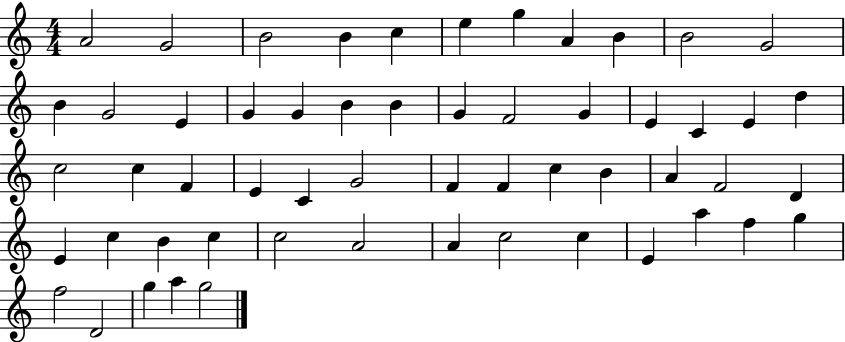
X:1
T:
M:4/4
L:1/8
K:C
A4 G4 | B4 B2 c2 | e2 g2 A2 B2 | B4 G4 |
B2 G4 E2 | G2 G2 B2 B2 | G2 F4 G2 | E2 C2 E2 d2 |
c4 c2 F2 | E2 C2 G4 | F2 F2 c2 B2 | A2 F4 D2 |
E2 c2 B2 c2 | c4 A4 | A2 c4 c2 | E2 a2 f2 g2 |
f4 D4 | g2 a2 g4 |]